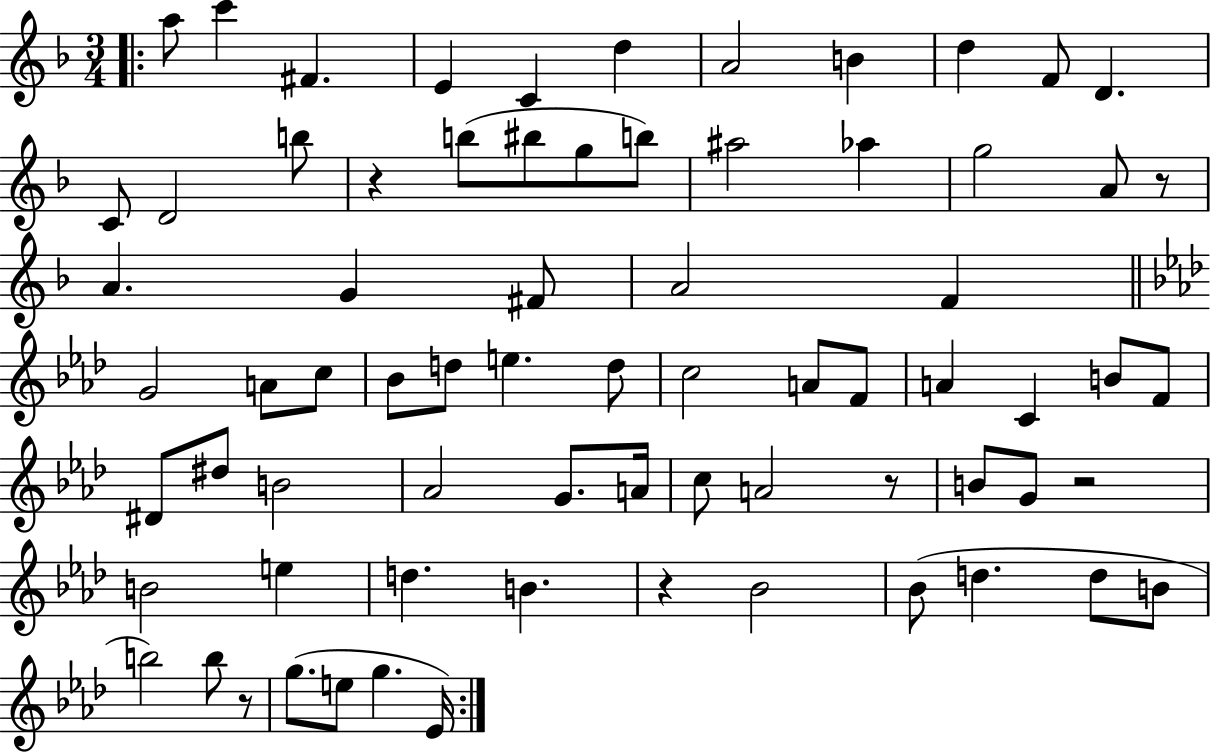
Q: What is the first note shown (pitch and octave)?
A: A5